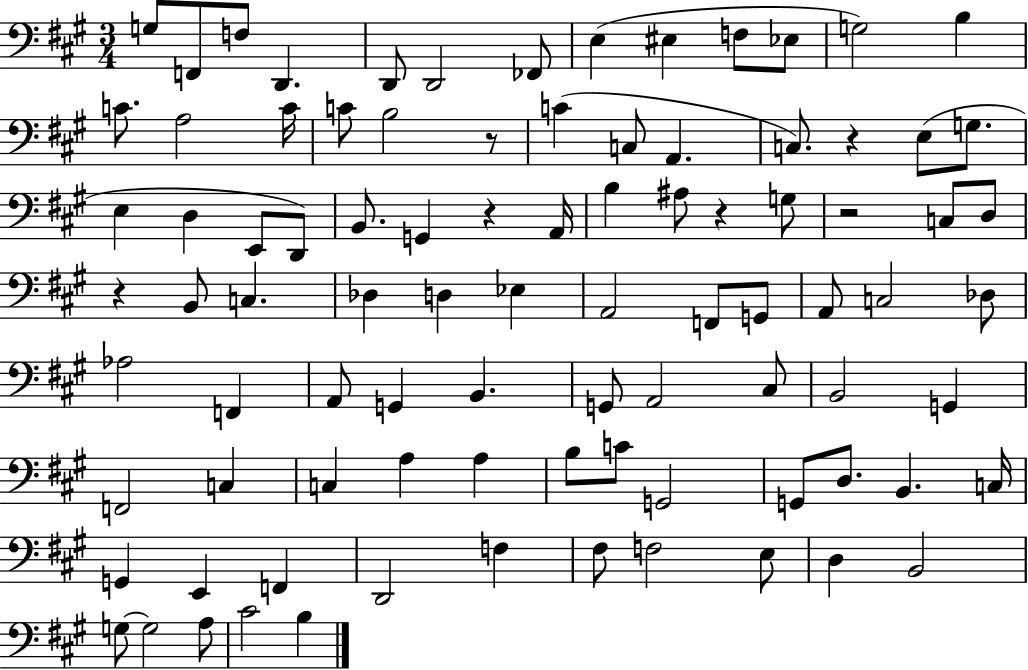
G3/e F2/e F3/e D2/q. D2/e D2/h Fb2/e E3/q E#3/q F3/e Eb3/e G3/h B3/q C4/e. A3/h C4/s C4/e B3/h R/e C4/q C3/e A2/q. C3/e. R/q E3/e G3/e. E3/q D3/q E2/e D2/e B2/e. G2/q R/q A2/s B3/q A#3/e R/q G3/e R/h C3/e D3/e R/q B2/e C3/q. Db3/q D3/q Eb3/q A2/h F2/e G2/e A2/e C3/h Db3/e Ab3/h F2/q A2/e G2/q B2/q. G2/e A2/h C#3/e B2/h G2/q F2/h C3/q C3/q A3/q A3/q B3/e C4/e G2/h G2/e D3/e. B2/q. C3/s G2/q E2/q F2/q D2/h F3/q F#3/e F3/h E3/e D3/q B2/h G3/e G3/h A3/e C#4/h B3/q